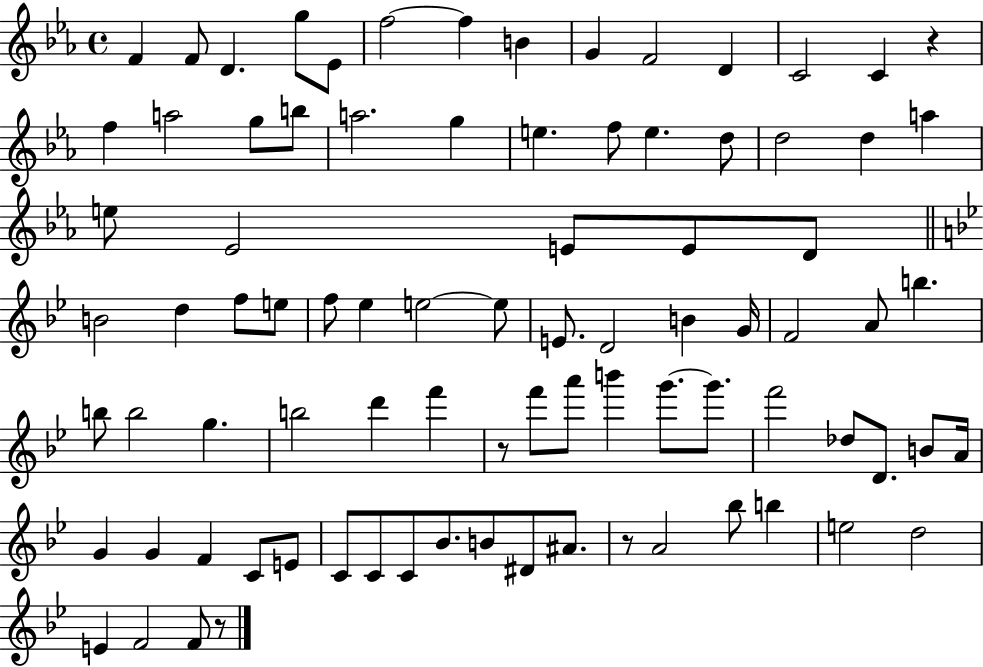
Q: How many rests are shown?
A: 4